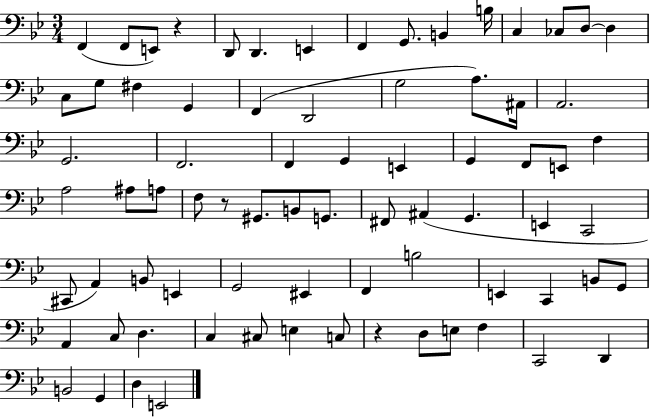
X:1
T:
M:3/4
L:1/8
K:Bb clef=bass
(F,,2 F,, =E,,) z2 | D,, D,,3 =E,,2 | F,,2 G,,3/2 =B,,2 =B,/2 | C,2 _C, D,- D,2 |
C, G, ^F,2 G,,2 | (F,,2 D,,4 | G,4 A,3/2) ^A,,/2 | A,,6 |
G,,6 | F,,6 | F,,2 G,,2 =E,,2 | G,,2 F,, =E,, F,2 |
A,4 ^A, =A, | F, z ^G,,3/2 =B,, =G,,3/2 | ^F,, (^A,,2 G,,3 | =E,,2 C,,4 |
^C,, A,,2) =B,, =E,,2 | G,,4 ^E,,2 | F,,2 =B,4 | =E,,2 C,,2 =B,, G,, |
A,,2 C, D,3 | C,2 ^C, =E,2 =C, | z2 D, =E, F,2 | C,,4 D,,2 |
=B,,4 G,,2 | D,2 =E,,4 |]